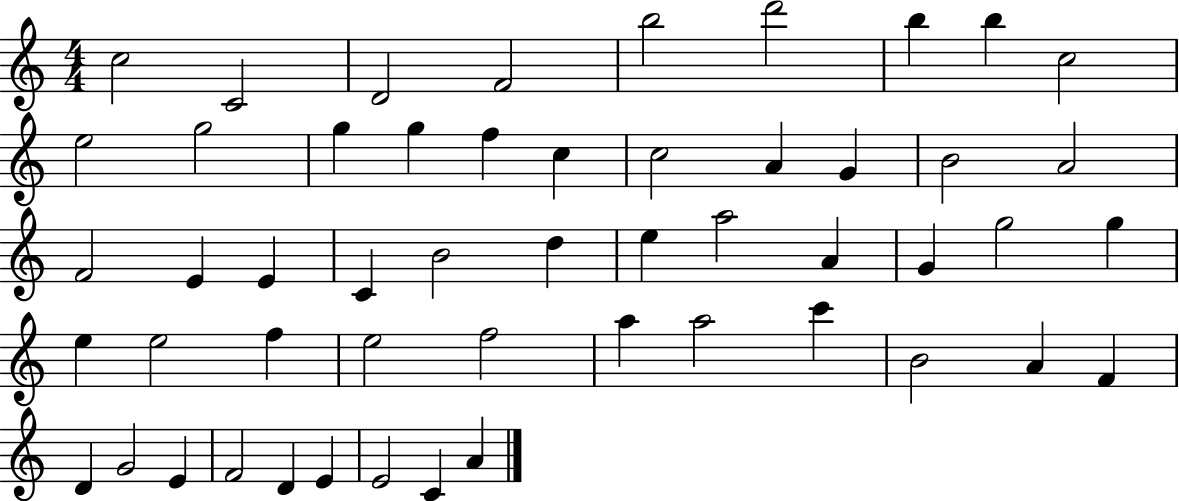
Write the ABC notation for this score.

X:1
T:
M:4/4
L:1/8
K:C
c4 C4 | D4 F4 | b4 d'4 | b2 b2 c4 |
e4 g4 | g2 g2 f2 c2 | c4 A2 G2 | B4 A4 |
F4 E2 E2 | C2 B4 d2 | e2 a4 A2 | G2 g4 g2 |
e2 e4 f2 | e4 f4 | a2 a4 c'2 | B4 A2 F2 |
D2 G4 E2 | F4 D2 E2 | E4 C2 A2 |]